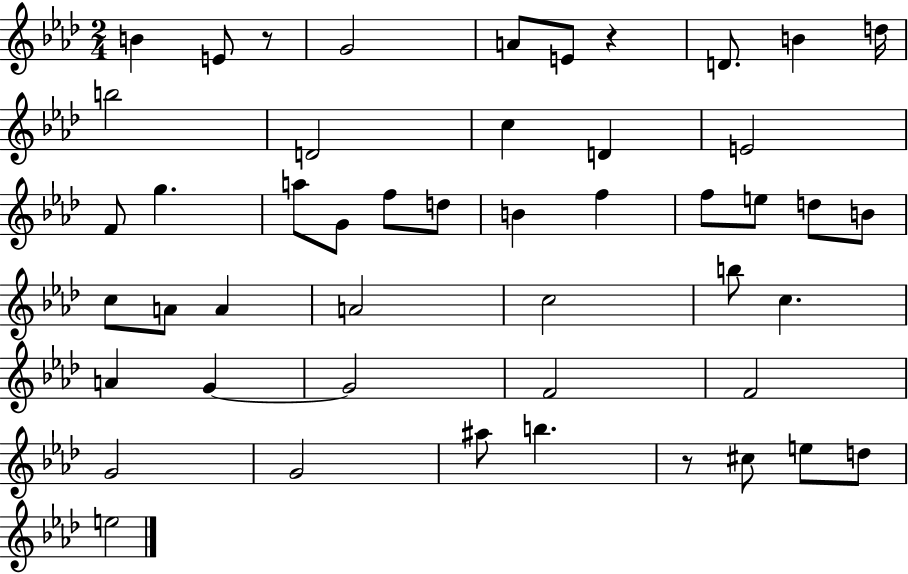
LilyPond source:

{
  \clef treble
  \numericTimeSignature
  \time 2/4
  \key aes \major
  b'4 e'8 r8 | g'2 | a'8 e'8 r4 | d'8. b'4 d''16 | \break b''2 | d'2 | c''4 d'4 | e'2 | \break f'8 g''4. | a''8 g'8 f''8 d''8 | b'4 f''4 | f''8 e''8 d''8 b'8 | \break c''8 a'8 a'4 | a'2 | c''2 | b''8 c''4. | \break a'4 g'4~ | g'2 | f'2 | f'2 | \break g'2 | g'2 | ais''8 b''4. | r8 cis''8 e''8 d''8 | \break e''2 | \bar "|."
}